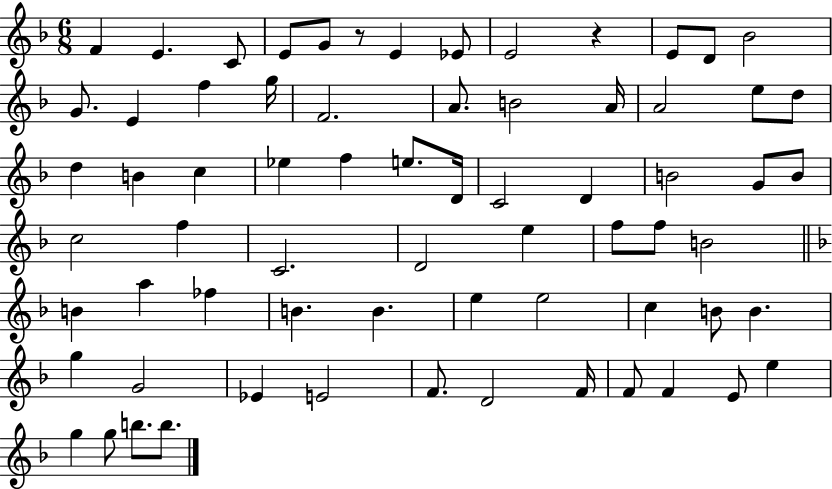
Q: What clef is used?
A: treble